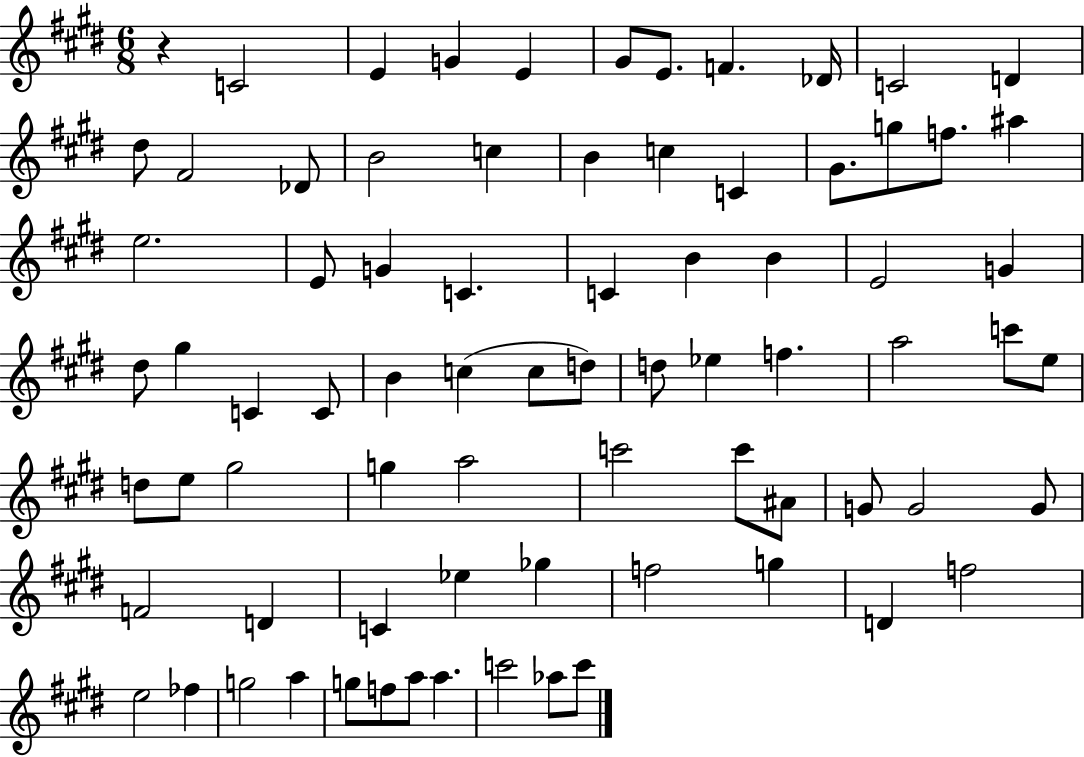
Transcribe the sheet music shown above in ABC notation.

X:1
T:
M:6/8
L:1/8
K:E
z2 =C4 | E2 =G2 E2 | G E3/2 =F3 _D/2 | =C4 =D2 |
d F4 _D | B4 =c2 | B2 =c2 =C2 | G3/2 =g =f3/2 ^a2 |
e6 | E =G2 =C3 | =C2 B2 B2 | E4 =G2 |
d g2 =C2 =C | B2 (=c2 =c =d) | =d _e2 =f3 | a4 =c' e |
=d e g4 | =g2 a4 | =c'4 =c' ^A | =G =G4 =G |
=F4 =D2 | =C2 _e2 _g2 | =f4 =g2 | =D2 =f4 |
e4 _f2 | =g4 a2 | =g =f a a3 | =c'4 _a =c' |]